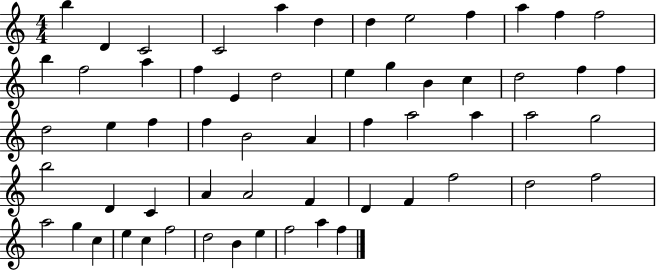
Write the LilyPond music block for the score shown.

{
  \clef treble
  \numericTimeSignature
  \time 4/4
  \key c \major
  b''4 d'4 c'2 | c'2 a''4 d''4 | d''4 e''2 f''4 | a''4 f''4 f''2 | \break b''4 f''2 a''4 | f''4 e'4 d''2 | e''4 g''4 b'4 c''4 | d''2 f''4 f''4 | \break d''2 e''4 f''4 | f''4 b'2 a'4 | f''4 a''2 a''4 | a''2 g''2 | \break b''2 d'4 c'4 | a'4 a'2 f'4 | d'4 f'4 f''2 | d''2 f''2 | \break a''2 g''4 c''4 | e''4 c''4 f''2 | d''2 b'4 e''4 | f''2 a''4 f''4 | \break \bar "|."
}